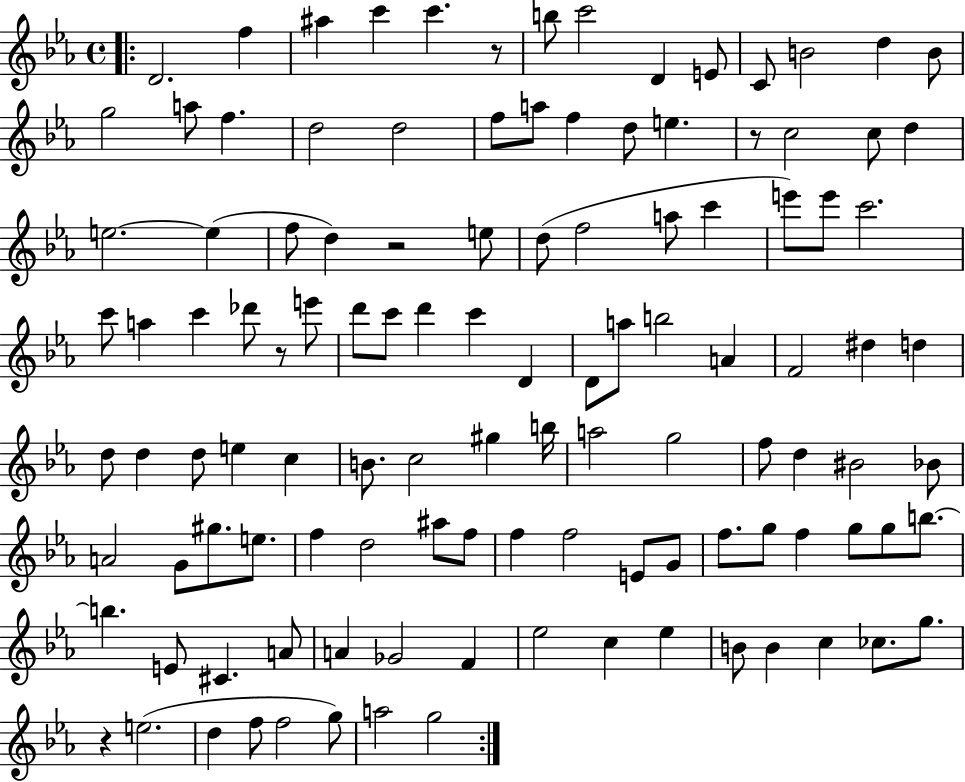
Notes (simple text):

D4/h. F5/q A#5/q C6/q C6/q. R/e B5/e C6/h D4/q E4/e C4/e B4/h D5/q B4/e G5/h A5/e F5/q. D5/h D5/h F5/e A5/e F5/q D5/e E5/q. R/e C5/h C5/e D5/q E5/h. E5/q F5/e D5/q R/h E5/e D5/e F5/h A5/e C6/q E6/e E6/e C6/h. C6/e A5/q C6/q Db6/e R/e E6/e D6/e C6/e D6/q C6/q D4/q D4/e A5/e B5/h A4/q F4/h D#5/q D5/q D5/e D5/q D5/e E5/q C5/q B4/e. C5/h G#5/q B5/s A5/h G5/h F5/e D5/q B#4/h Bb4/e A4/h G4/e G#5/e. E5/e. F5/q D5/h A#5/e F5/e F5/q F5/h E4/e G4/e F5/e. G5/e F5/q G5/e G5/e B5/e. B5/q. E4/e C#4/q. A4/e A4/q Gb4/h F4/q Eb5/h C5/q Eb5/q B4/e B4/q C5/q Cb5/e. G5/e. R/q E5/h. D5/q F5/e F5/h G5/e A5/h G5/h